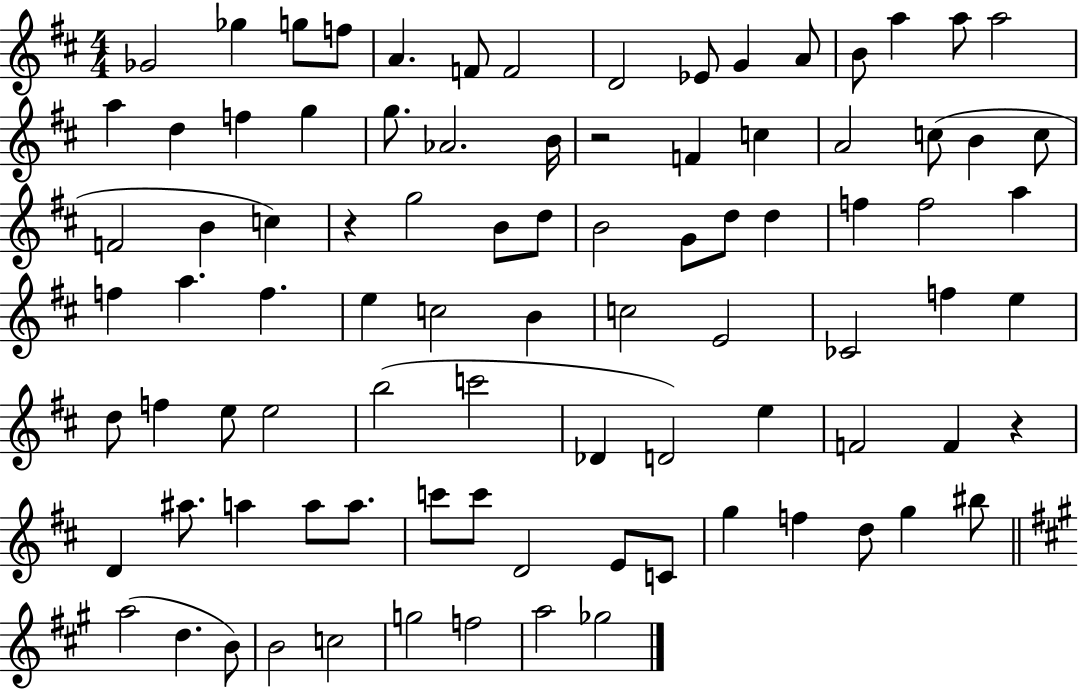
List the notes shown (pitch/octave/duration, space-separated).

Gb4/h Gb5/q G5/e F5/e A4/q. F4/e F4/h D4/h Eb4/e G4/q A4/e B4/e A5/q A5/e A5/h A5/q D5/q F5/q G5/q G5/e. Ab4/h. B4/s R/h F4/q C5/q A4/h C5/e B4/q C5/e F4/h B4/q C5/q R/q G5/h B4/e D5/e B4/h G4/e D5/e D5/q F5/q F5/h A5/q F5/q A5/q. F5/q. E5/q C5/h B4/q C5/h E4/h Cb4/h F5/q E5/q D5/e F5/q E5/e E5/h B5/h C6/h Db4/q D4/h E5/q F4/h F4/q R/q D4/q A#5/e. A5/q A5/e A5/e. C6/e C6/e D4/h E4/e C4/e G5/q F5/q D5/e G5/q B#5/e A5/h D5/q. B4/e B4/h C5/h G5/h F5/h A5/h Gb5/h